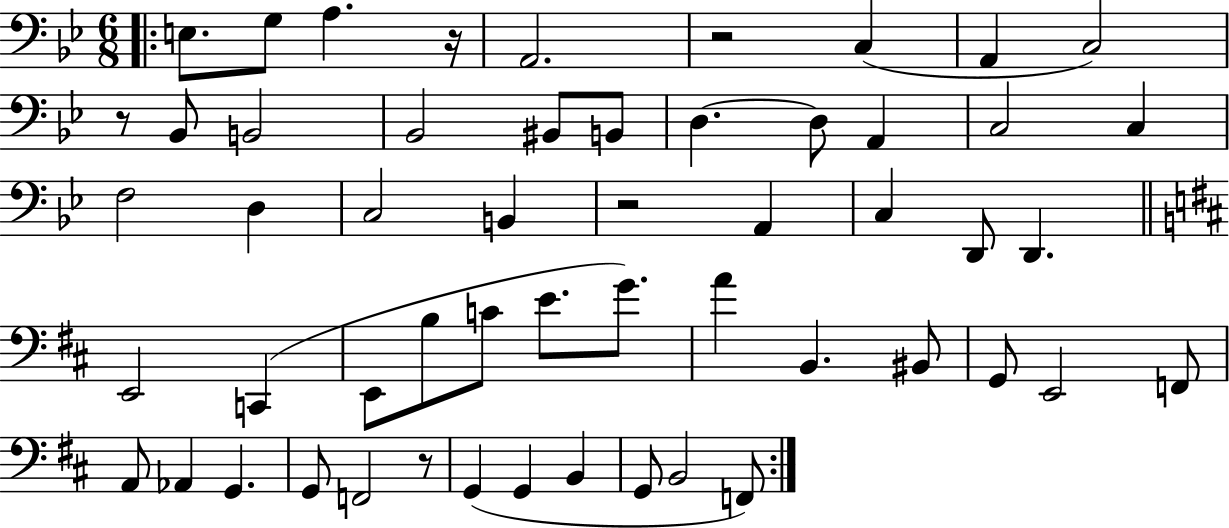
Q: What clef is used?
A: bass